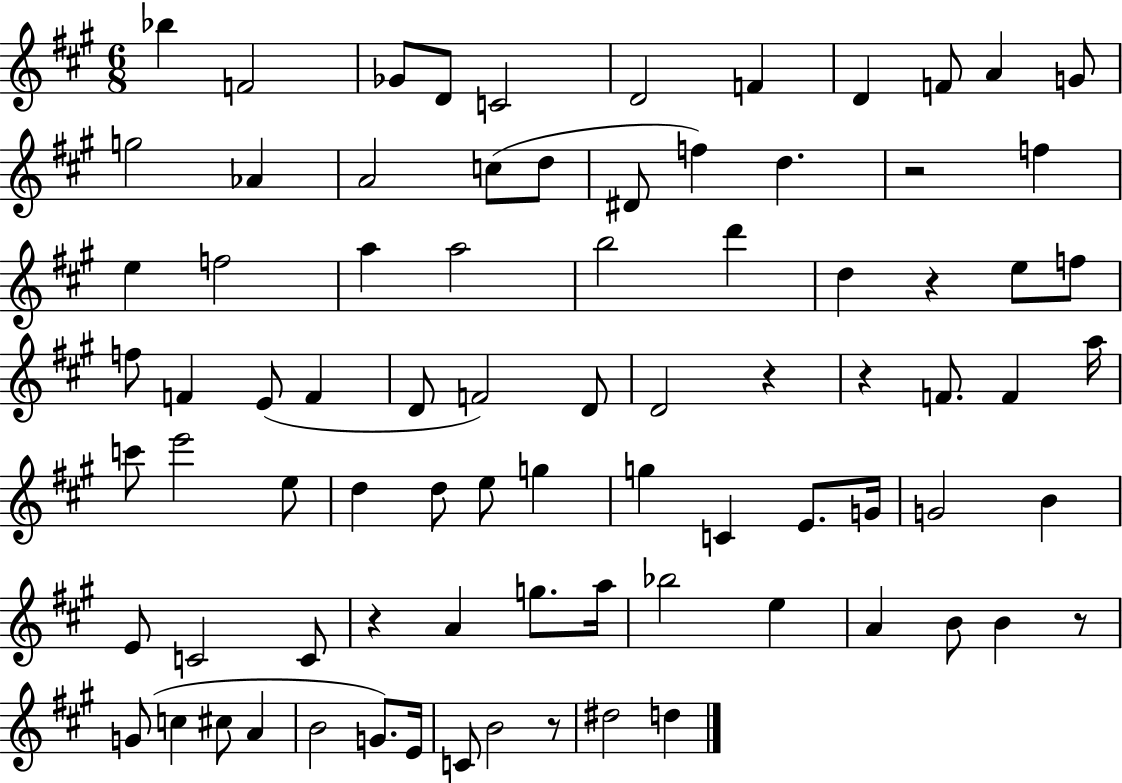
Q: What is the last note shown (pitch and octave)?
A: D5